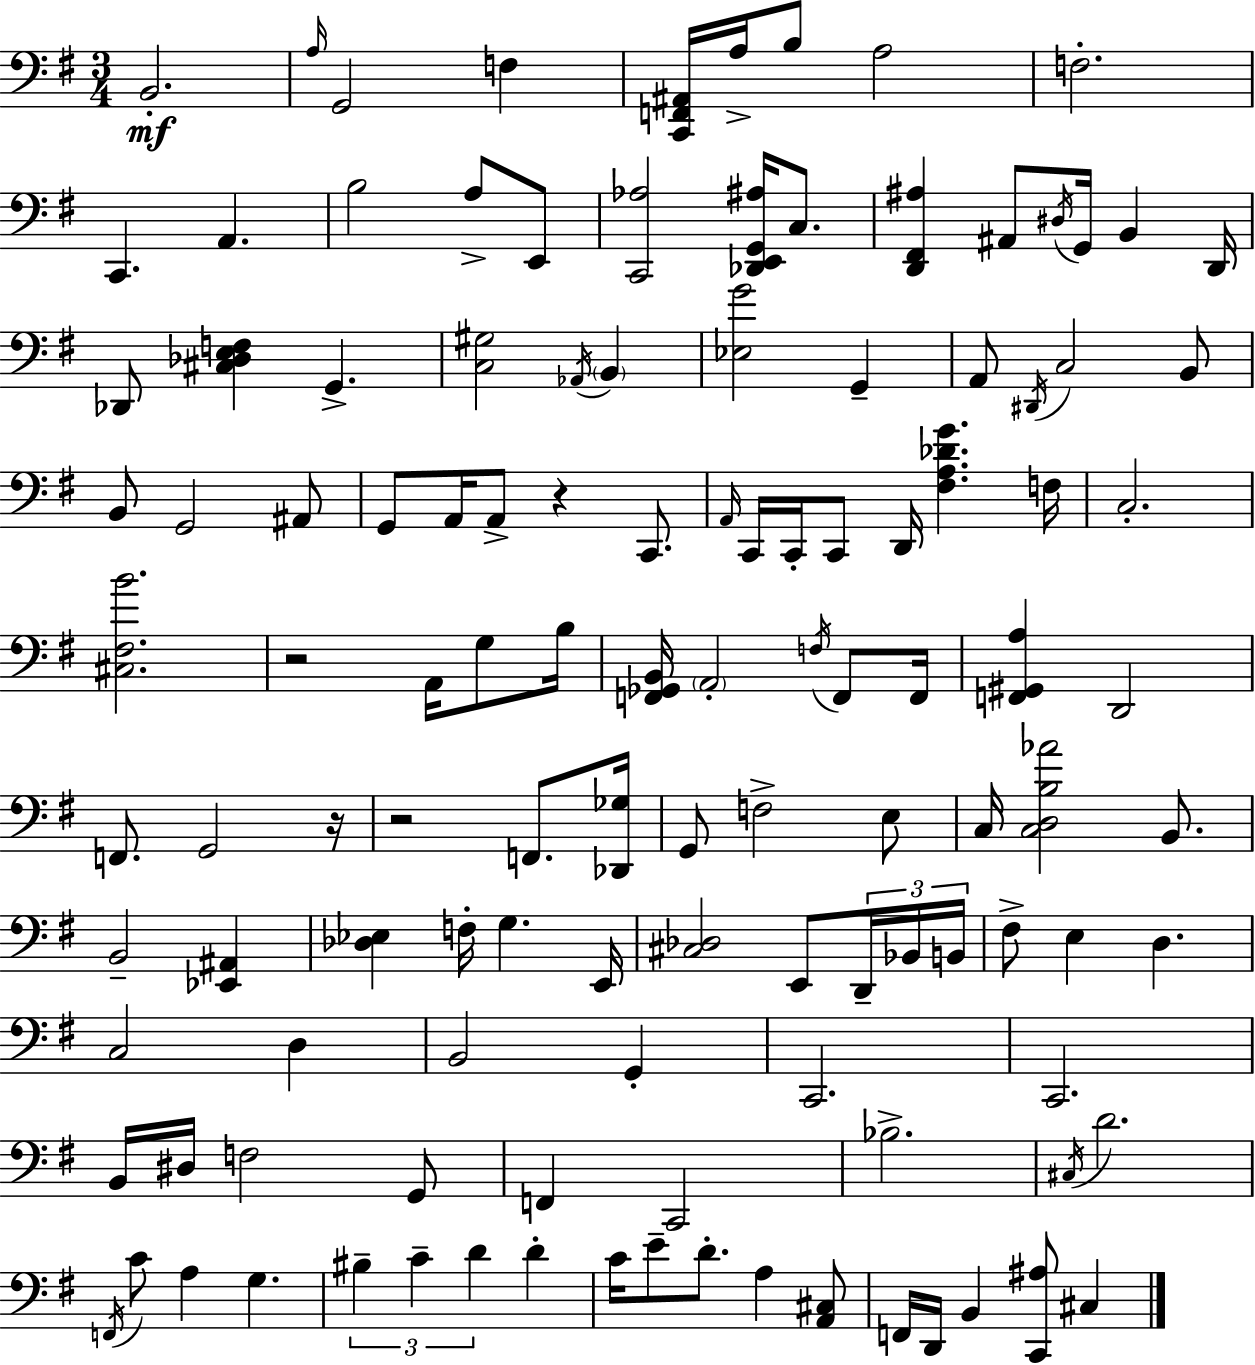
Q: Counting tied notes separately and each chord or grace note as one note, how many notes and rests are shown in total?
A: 122